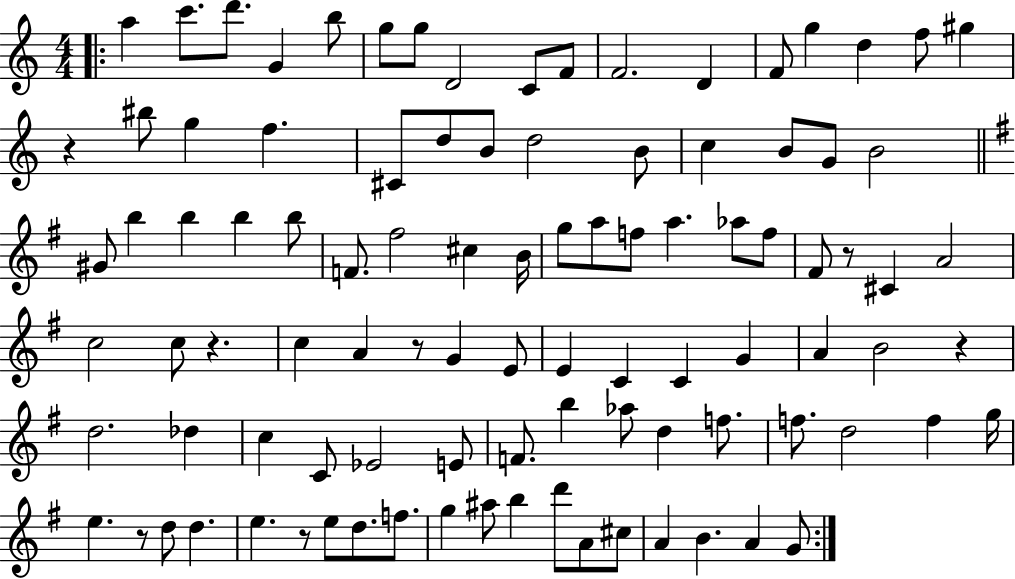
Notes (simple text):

A5/q C6/e. D6/e. G4/q B5/e G5/e G5/e D4/h C4/e F4/e F4/h. D4/q F4/e G5/q D5/q F5/e G#5/q R/q B#5/e G5/q F5/q. C#4/e D5/e B4/e D5/h B4/e C5/q B4/e G4/e B4/h G#4/e B5/q B5/q B5/q B5/e F4/e. F#5/h C#5/q B4/s G5/e A5/e F5/e A5/q. Ab5/e F5/e F#4/e R/e C#4/q A4/h C5/h C5/e R/q. C5/q A4/q R/e G4/q E4/e E4/q C4/q C4/q G4/q A4/q B4/h R/q D5/h. Db5/q C5/q C4/e Eb4/h E4/e F4/e. B5/q Ab5/e D5/q F5/e. F5/e. D5/h F5/q G5/s E5/q. R/e D5/e D5/q. E5/q. R/e E5/e D5/e. F5/e. G5/q A#5/e B5/q D6/e A4/e C#5/e A4/q B4/q. A4/q G4/e